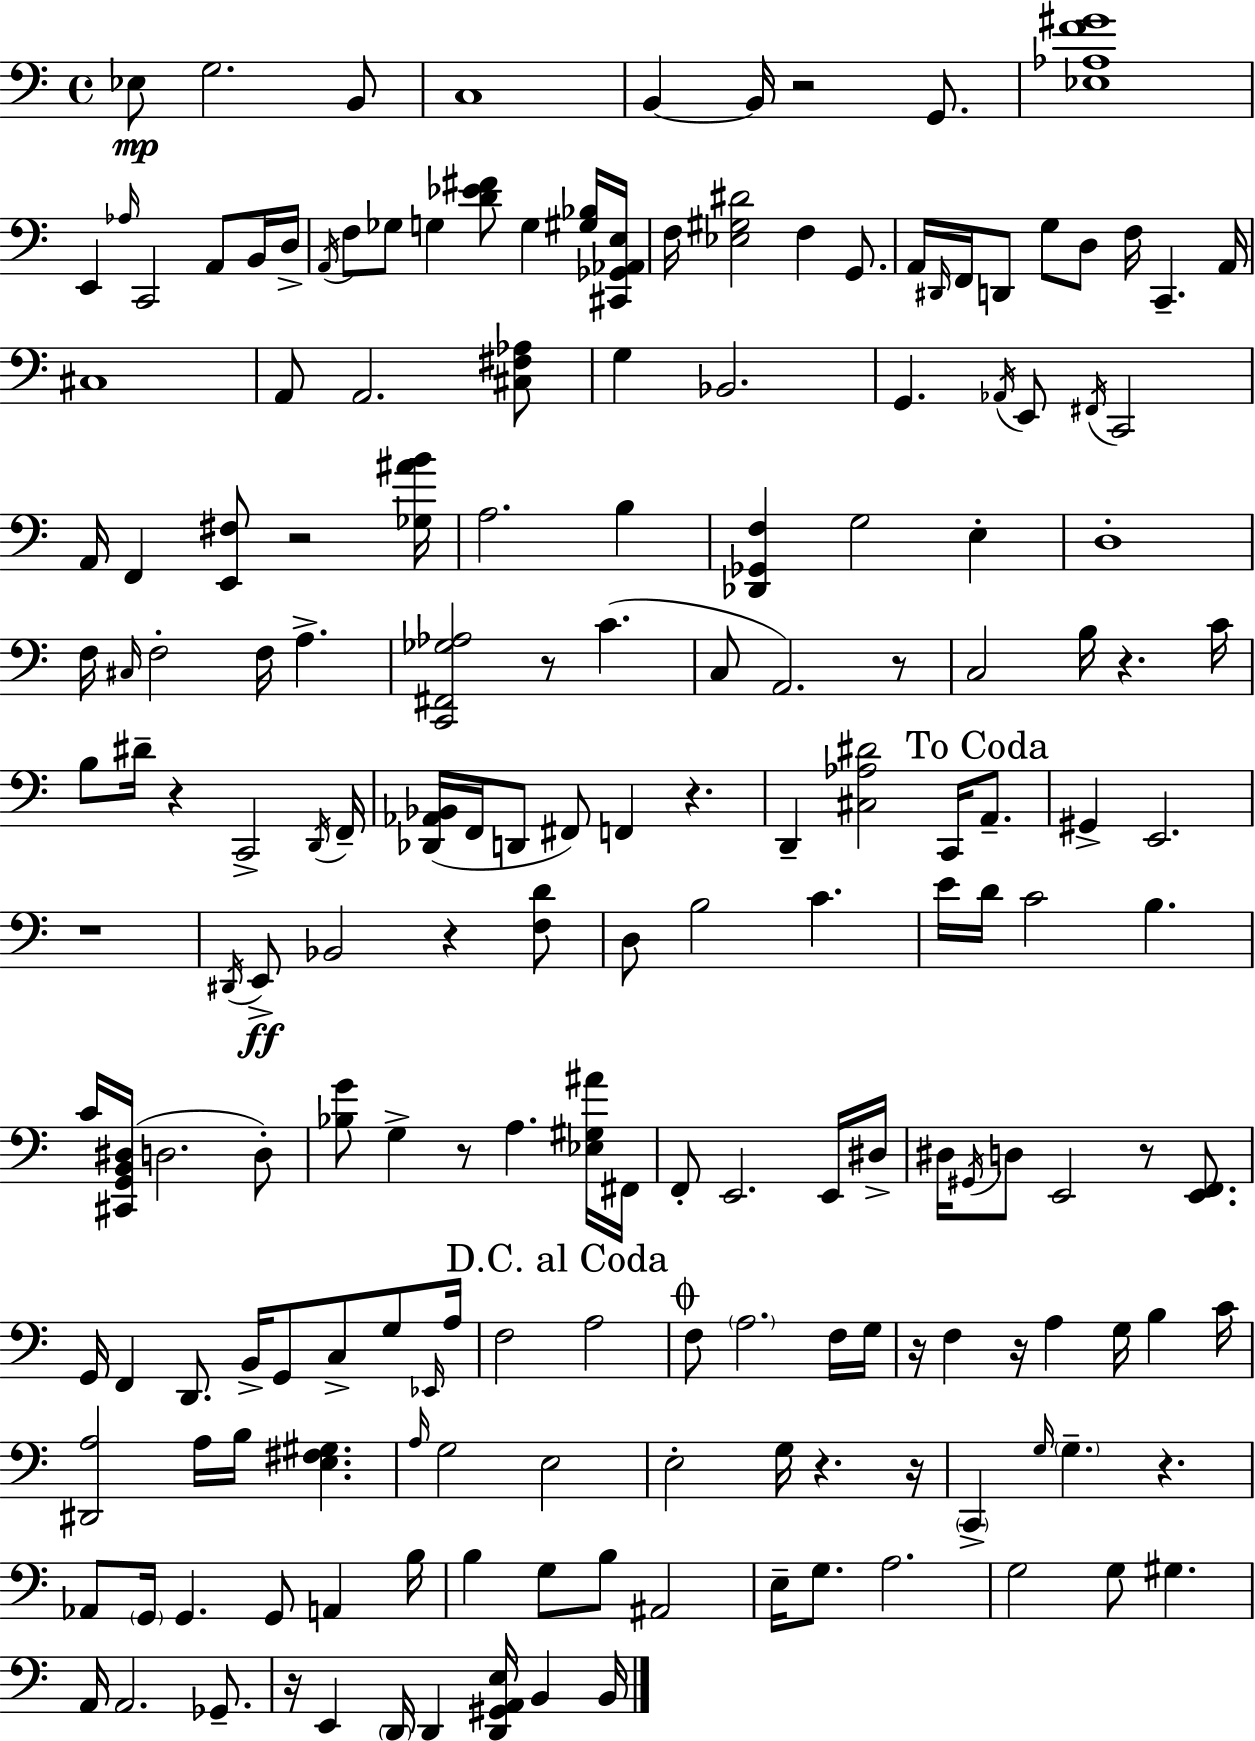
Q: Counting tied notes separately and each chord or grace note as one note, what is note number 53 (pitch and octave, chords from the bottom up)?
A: [Db2,Gb2,F3]